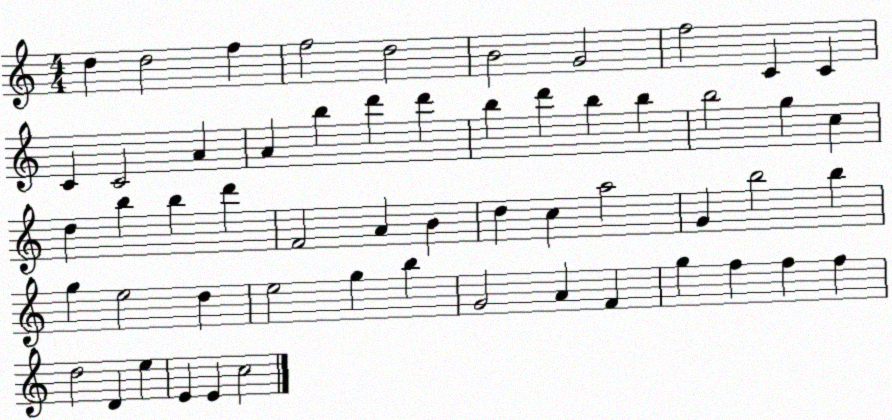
X:1
T:
M:4/4
L:1/8
K:C
d2 d4 f2 | f4 d4 | B4 G4 | f4 C2 C2 |
C2 C4 A2 | A2 b2 d'2 d'2 | b2 d'2 b2 b2 | b4 g2 c2 |
d2 b2 b2 d'2 | F4 A2 B2 | d2 c2 a4 | G2 b4 b2 |
g2 e4 d2 | e4 g2 b2 | G4 A2 F2 | g2 f2 f2 f2 |
d4 D2 e2 | E2 E2 c4 |]